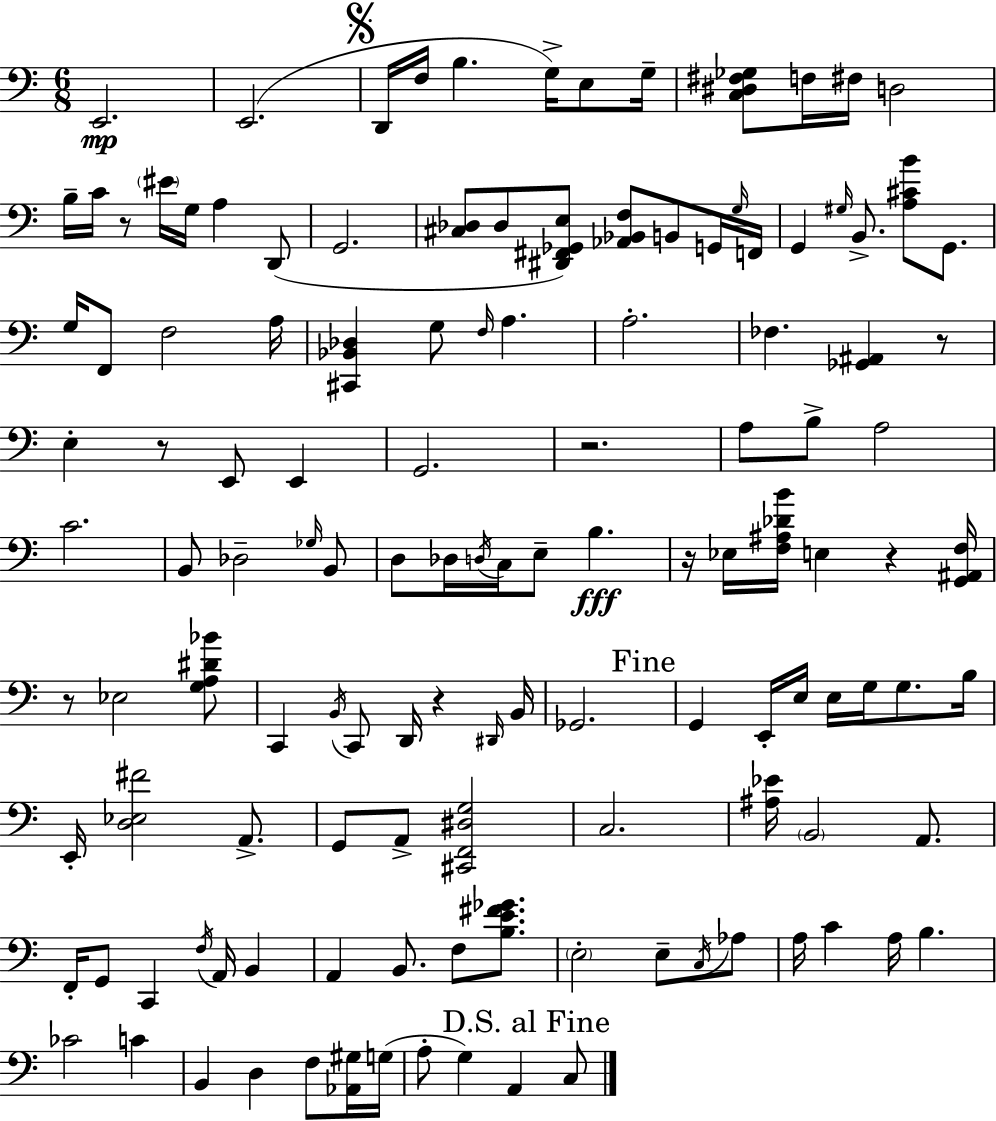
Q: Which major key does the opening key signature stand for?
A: C major